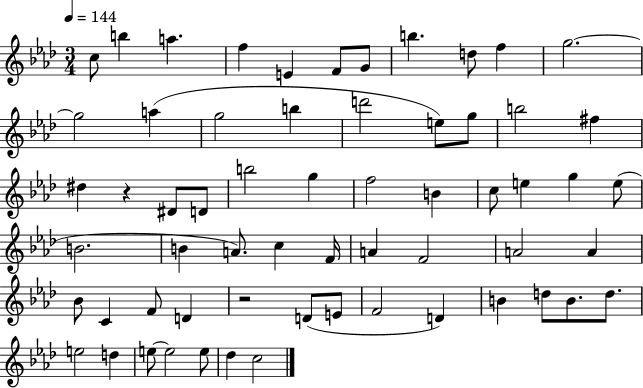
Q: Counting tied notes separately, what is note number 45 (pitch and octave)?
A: D4